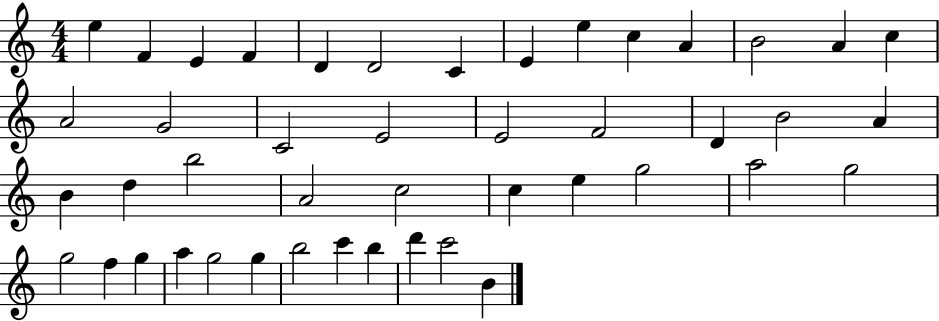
{
  \clef treble
  \numericTimeSignature
  \time 4/4
  \key c \major
  e''4 f'4 e'4 f'4 | d'4 d'2 c'4 | e'4 e''4 c''4 a'4 | b'2 a'4 c''4 | \break a'2 g'2 | c'2 e'2 | e'2 f'2 | d'4 b'2 a'4 | \break b'4 d''4 b''2 | a'2 c''2 | c''4 e''4 g''2 | a''2 g''2 | \break g''2 f''4 g''4 | a''4 g''2 g''4 | b''2 c'''4 b''4 | d'''4 c'''2 b'4 | \break \bar "|."
}